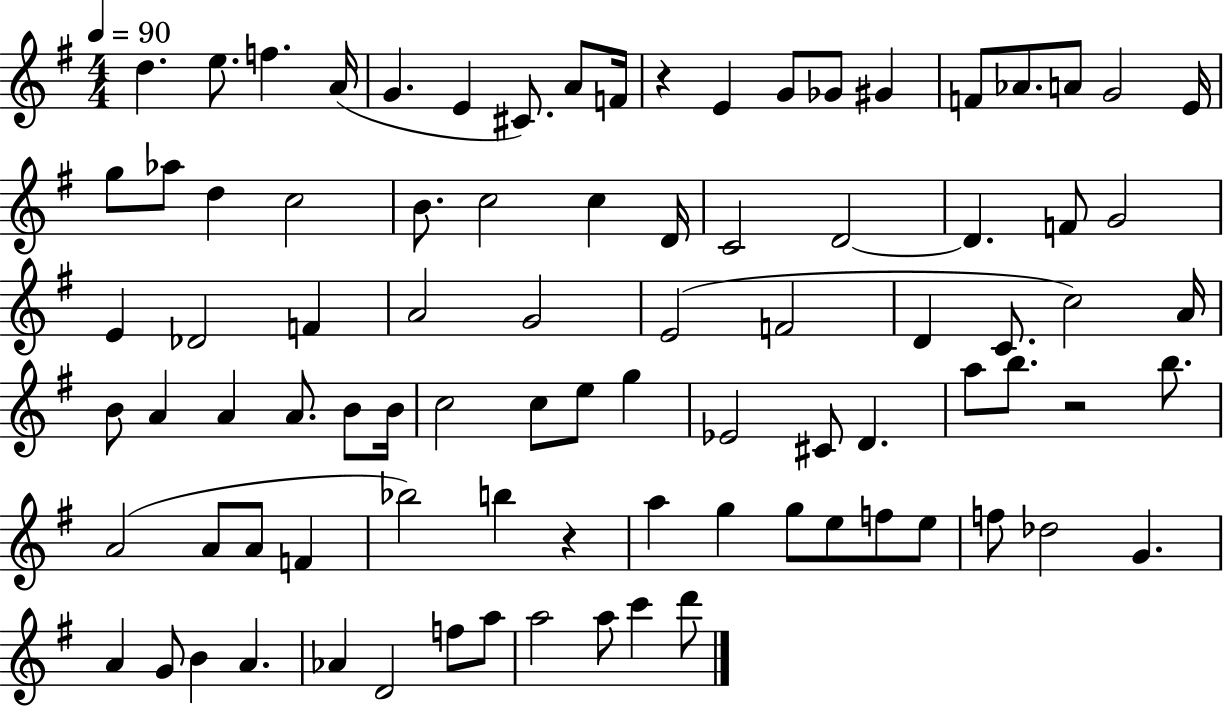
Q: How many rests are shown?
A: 3